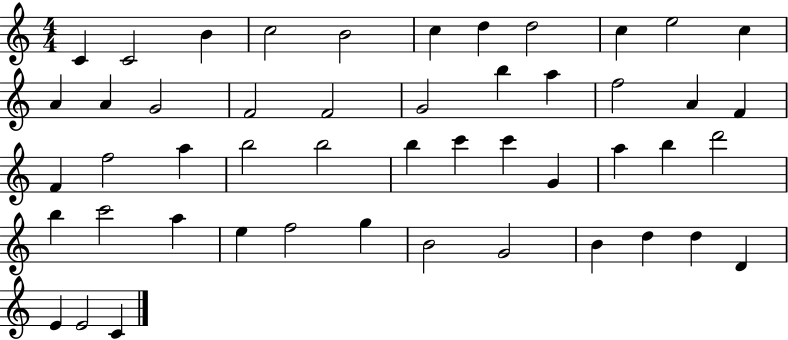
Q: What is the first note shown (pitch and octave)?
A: C4